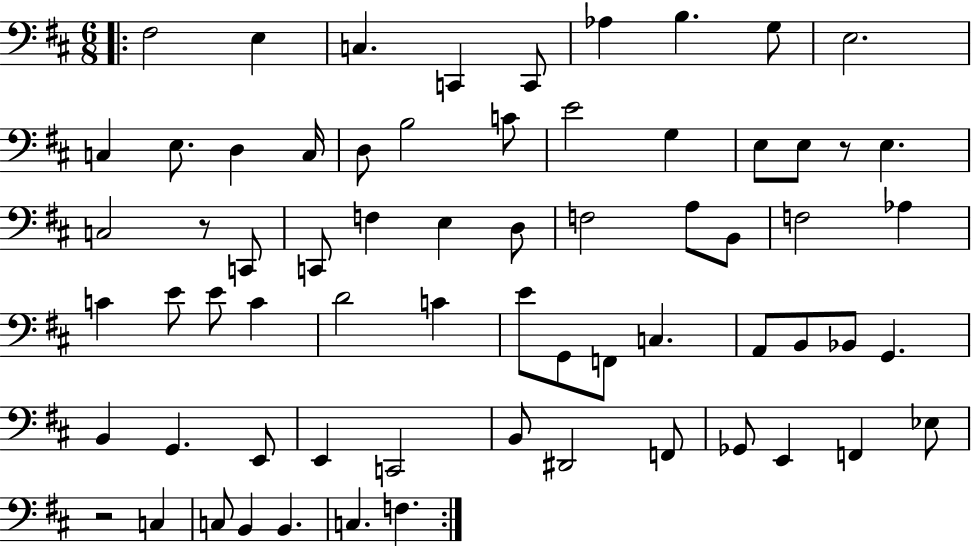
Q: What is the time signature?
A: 6/8